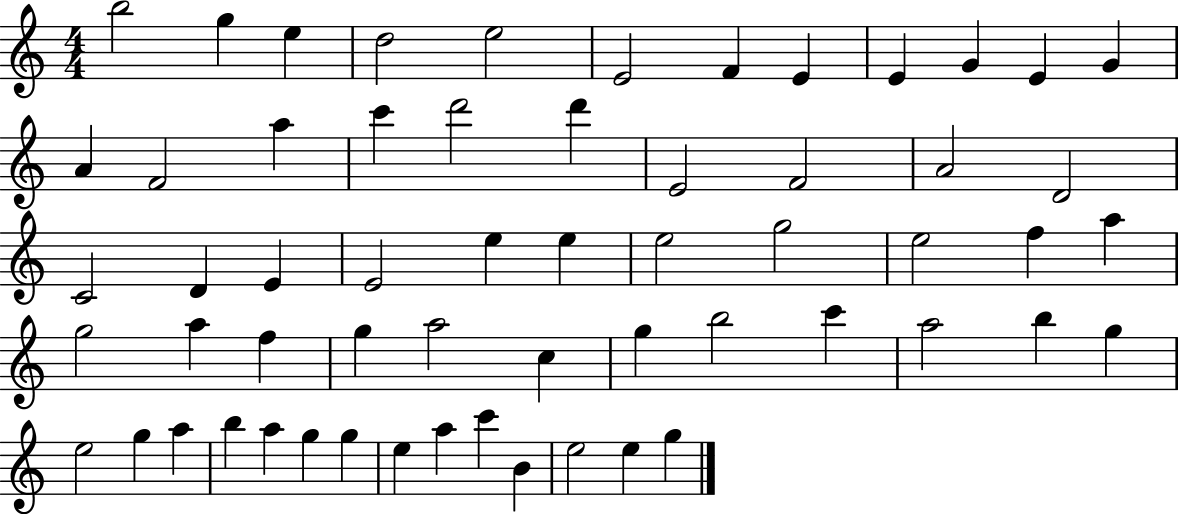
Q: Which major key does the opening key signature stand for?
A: C major